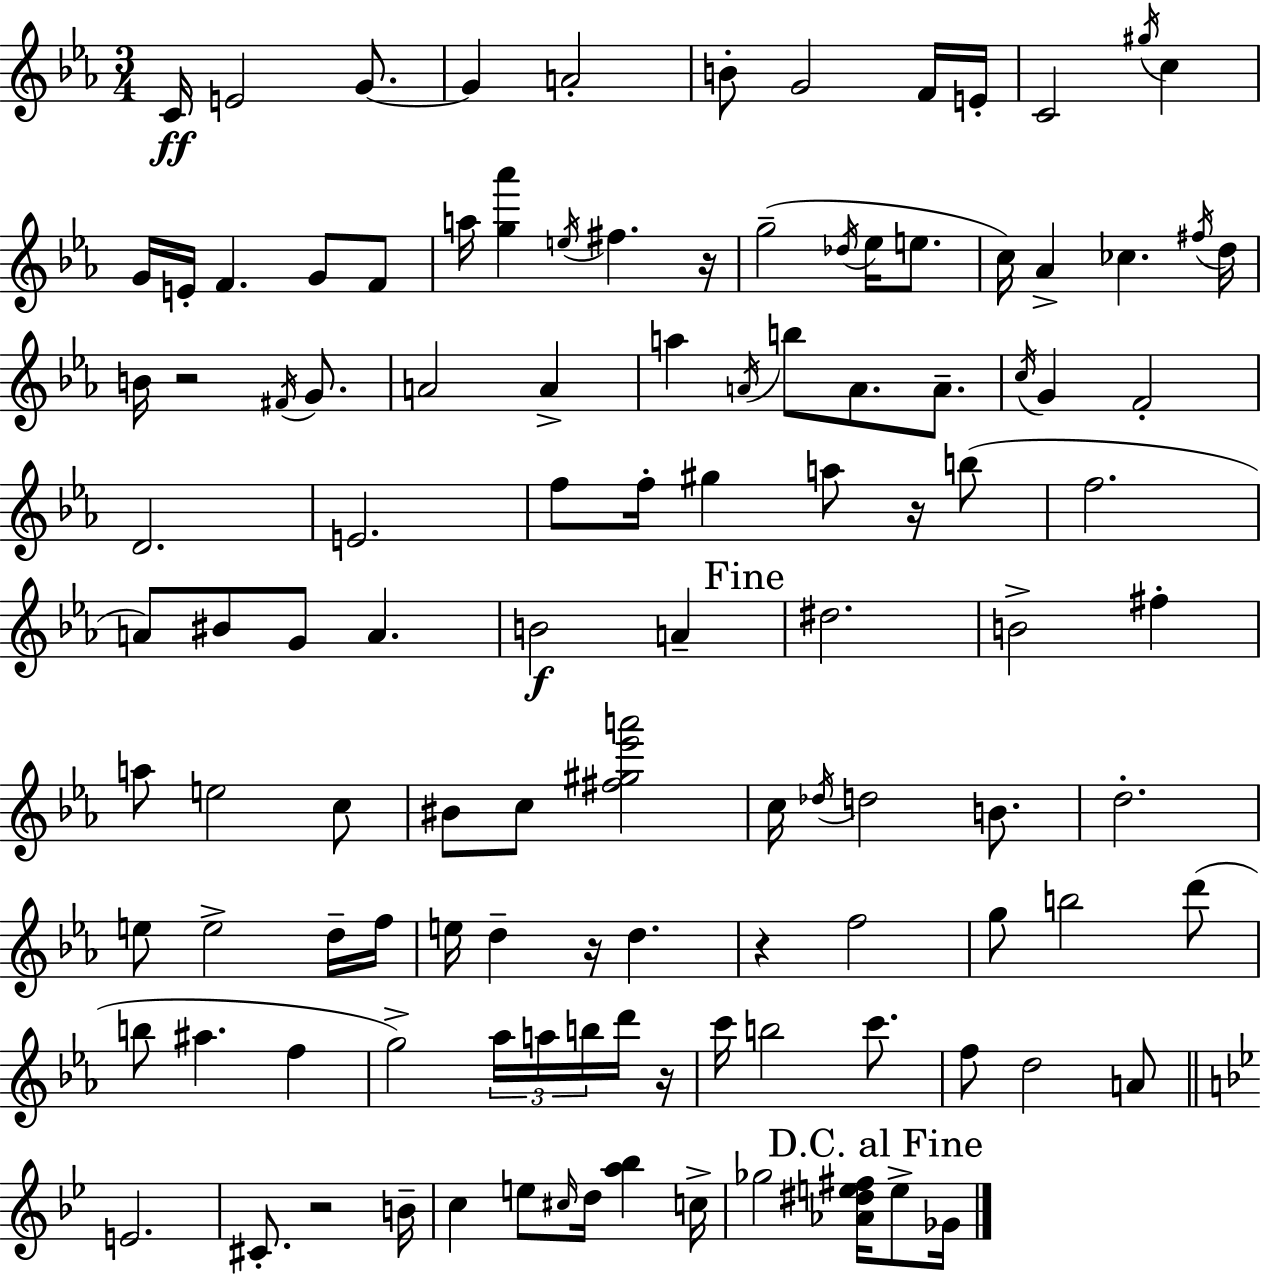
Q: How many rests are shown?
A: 7